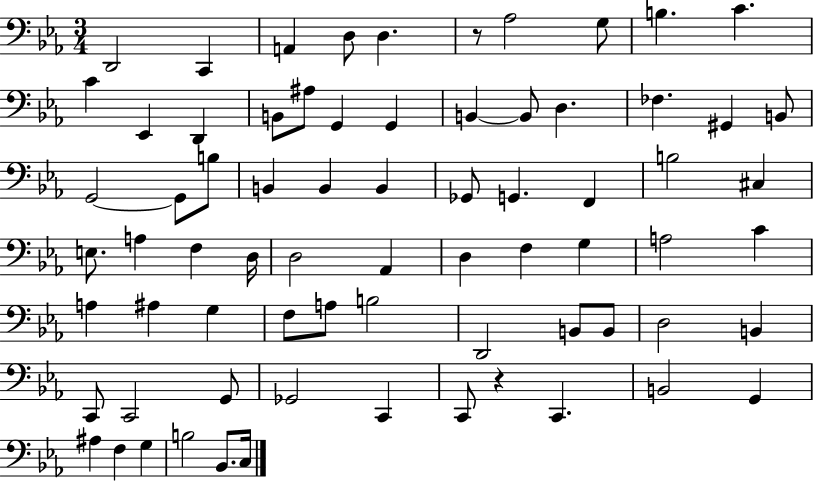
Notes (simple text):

D2/h C2/q A2/q D3/e D3/q. R/e Ab3/h G3/e B3/q. C4/q. C4/q Eb2/q D2/q B2/e A#3/e G2/q G2/q B2/q B2/e D3/q. Fb3/q. G#2/q B2/e G2/h G2/e B3/e B2/q B2/q B2/q Gb2/e G2/q. F2/q B3/h C#3/q E3/e. A3/q F3/q D3/s D3/h Ab2/q D3/q F3/q G3/q A3/h C4/q A3/q A#3/q G3/q F3/e A3/e B3/h D2/h B2/e B2/e D3/h B2/q C2/e C2/h G2/e Gb2/h C2/q C2/e R/q C2/q. B2/h G2/q A#3/q F3/q G3/q B3/h Bb2/e. C3/s